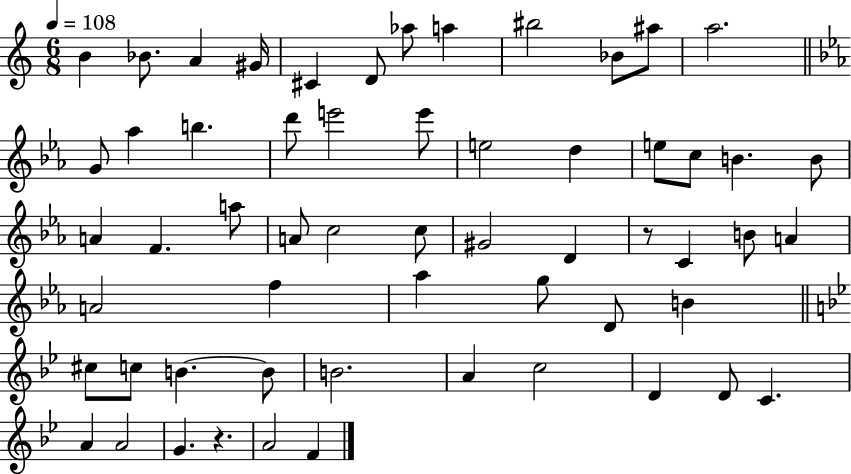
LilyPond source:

{
  \clef treble
  \numericTimeSignature
  \time 6/8
  \key c \major
  \tempo 4 = 108
  b'4 bes'8. a'4 gis'16 | cis'4 d'8 aes''8 a''4 | bis''2 bes'8 ais''8 | a''2. | \break \bar "||" \break \key ees \major g'8 aes''4 b''4. | d'''8 e'''2 e'''8 | e''2 d''4 | e''8 c''8 b'4. b'8 | \break a'4 f'4. a''8 | a'8 c''2 c''8 | gis'2 d'4 | r8 c'4 b'8 a'4 | \break a'2 f''4 | aes''4 g''8 d'8 b'4 | \bar "||" \break \key bes \major cis''8 c''8 b'4.~ b'8 | b'2. | a'4 c''2 | d'4 d'8 c'4. | \break a'4 a'2 | g'4. r4. | a'2 f'4 | \bar "|."
}